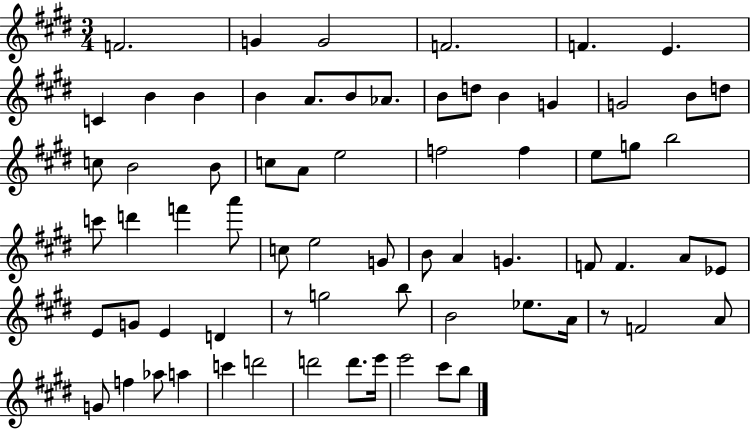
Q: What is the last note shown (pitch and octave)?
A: B5